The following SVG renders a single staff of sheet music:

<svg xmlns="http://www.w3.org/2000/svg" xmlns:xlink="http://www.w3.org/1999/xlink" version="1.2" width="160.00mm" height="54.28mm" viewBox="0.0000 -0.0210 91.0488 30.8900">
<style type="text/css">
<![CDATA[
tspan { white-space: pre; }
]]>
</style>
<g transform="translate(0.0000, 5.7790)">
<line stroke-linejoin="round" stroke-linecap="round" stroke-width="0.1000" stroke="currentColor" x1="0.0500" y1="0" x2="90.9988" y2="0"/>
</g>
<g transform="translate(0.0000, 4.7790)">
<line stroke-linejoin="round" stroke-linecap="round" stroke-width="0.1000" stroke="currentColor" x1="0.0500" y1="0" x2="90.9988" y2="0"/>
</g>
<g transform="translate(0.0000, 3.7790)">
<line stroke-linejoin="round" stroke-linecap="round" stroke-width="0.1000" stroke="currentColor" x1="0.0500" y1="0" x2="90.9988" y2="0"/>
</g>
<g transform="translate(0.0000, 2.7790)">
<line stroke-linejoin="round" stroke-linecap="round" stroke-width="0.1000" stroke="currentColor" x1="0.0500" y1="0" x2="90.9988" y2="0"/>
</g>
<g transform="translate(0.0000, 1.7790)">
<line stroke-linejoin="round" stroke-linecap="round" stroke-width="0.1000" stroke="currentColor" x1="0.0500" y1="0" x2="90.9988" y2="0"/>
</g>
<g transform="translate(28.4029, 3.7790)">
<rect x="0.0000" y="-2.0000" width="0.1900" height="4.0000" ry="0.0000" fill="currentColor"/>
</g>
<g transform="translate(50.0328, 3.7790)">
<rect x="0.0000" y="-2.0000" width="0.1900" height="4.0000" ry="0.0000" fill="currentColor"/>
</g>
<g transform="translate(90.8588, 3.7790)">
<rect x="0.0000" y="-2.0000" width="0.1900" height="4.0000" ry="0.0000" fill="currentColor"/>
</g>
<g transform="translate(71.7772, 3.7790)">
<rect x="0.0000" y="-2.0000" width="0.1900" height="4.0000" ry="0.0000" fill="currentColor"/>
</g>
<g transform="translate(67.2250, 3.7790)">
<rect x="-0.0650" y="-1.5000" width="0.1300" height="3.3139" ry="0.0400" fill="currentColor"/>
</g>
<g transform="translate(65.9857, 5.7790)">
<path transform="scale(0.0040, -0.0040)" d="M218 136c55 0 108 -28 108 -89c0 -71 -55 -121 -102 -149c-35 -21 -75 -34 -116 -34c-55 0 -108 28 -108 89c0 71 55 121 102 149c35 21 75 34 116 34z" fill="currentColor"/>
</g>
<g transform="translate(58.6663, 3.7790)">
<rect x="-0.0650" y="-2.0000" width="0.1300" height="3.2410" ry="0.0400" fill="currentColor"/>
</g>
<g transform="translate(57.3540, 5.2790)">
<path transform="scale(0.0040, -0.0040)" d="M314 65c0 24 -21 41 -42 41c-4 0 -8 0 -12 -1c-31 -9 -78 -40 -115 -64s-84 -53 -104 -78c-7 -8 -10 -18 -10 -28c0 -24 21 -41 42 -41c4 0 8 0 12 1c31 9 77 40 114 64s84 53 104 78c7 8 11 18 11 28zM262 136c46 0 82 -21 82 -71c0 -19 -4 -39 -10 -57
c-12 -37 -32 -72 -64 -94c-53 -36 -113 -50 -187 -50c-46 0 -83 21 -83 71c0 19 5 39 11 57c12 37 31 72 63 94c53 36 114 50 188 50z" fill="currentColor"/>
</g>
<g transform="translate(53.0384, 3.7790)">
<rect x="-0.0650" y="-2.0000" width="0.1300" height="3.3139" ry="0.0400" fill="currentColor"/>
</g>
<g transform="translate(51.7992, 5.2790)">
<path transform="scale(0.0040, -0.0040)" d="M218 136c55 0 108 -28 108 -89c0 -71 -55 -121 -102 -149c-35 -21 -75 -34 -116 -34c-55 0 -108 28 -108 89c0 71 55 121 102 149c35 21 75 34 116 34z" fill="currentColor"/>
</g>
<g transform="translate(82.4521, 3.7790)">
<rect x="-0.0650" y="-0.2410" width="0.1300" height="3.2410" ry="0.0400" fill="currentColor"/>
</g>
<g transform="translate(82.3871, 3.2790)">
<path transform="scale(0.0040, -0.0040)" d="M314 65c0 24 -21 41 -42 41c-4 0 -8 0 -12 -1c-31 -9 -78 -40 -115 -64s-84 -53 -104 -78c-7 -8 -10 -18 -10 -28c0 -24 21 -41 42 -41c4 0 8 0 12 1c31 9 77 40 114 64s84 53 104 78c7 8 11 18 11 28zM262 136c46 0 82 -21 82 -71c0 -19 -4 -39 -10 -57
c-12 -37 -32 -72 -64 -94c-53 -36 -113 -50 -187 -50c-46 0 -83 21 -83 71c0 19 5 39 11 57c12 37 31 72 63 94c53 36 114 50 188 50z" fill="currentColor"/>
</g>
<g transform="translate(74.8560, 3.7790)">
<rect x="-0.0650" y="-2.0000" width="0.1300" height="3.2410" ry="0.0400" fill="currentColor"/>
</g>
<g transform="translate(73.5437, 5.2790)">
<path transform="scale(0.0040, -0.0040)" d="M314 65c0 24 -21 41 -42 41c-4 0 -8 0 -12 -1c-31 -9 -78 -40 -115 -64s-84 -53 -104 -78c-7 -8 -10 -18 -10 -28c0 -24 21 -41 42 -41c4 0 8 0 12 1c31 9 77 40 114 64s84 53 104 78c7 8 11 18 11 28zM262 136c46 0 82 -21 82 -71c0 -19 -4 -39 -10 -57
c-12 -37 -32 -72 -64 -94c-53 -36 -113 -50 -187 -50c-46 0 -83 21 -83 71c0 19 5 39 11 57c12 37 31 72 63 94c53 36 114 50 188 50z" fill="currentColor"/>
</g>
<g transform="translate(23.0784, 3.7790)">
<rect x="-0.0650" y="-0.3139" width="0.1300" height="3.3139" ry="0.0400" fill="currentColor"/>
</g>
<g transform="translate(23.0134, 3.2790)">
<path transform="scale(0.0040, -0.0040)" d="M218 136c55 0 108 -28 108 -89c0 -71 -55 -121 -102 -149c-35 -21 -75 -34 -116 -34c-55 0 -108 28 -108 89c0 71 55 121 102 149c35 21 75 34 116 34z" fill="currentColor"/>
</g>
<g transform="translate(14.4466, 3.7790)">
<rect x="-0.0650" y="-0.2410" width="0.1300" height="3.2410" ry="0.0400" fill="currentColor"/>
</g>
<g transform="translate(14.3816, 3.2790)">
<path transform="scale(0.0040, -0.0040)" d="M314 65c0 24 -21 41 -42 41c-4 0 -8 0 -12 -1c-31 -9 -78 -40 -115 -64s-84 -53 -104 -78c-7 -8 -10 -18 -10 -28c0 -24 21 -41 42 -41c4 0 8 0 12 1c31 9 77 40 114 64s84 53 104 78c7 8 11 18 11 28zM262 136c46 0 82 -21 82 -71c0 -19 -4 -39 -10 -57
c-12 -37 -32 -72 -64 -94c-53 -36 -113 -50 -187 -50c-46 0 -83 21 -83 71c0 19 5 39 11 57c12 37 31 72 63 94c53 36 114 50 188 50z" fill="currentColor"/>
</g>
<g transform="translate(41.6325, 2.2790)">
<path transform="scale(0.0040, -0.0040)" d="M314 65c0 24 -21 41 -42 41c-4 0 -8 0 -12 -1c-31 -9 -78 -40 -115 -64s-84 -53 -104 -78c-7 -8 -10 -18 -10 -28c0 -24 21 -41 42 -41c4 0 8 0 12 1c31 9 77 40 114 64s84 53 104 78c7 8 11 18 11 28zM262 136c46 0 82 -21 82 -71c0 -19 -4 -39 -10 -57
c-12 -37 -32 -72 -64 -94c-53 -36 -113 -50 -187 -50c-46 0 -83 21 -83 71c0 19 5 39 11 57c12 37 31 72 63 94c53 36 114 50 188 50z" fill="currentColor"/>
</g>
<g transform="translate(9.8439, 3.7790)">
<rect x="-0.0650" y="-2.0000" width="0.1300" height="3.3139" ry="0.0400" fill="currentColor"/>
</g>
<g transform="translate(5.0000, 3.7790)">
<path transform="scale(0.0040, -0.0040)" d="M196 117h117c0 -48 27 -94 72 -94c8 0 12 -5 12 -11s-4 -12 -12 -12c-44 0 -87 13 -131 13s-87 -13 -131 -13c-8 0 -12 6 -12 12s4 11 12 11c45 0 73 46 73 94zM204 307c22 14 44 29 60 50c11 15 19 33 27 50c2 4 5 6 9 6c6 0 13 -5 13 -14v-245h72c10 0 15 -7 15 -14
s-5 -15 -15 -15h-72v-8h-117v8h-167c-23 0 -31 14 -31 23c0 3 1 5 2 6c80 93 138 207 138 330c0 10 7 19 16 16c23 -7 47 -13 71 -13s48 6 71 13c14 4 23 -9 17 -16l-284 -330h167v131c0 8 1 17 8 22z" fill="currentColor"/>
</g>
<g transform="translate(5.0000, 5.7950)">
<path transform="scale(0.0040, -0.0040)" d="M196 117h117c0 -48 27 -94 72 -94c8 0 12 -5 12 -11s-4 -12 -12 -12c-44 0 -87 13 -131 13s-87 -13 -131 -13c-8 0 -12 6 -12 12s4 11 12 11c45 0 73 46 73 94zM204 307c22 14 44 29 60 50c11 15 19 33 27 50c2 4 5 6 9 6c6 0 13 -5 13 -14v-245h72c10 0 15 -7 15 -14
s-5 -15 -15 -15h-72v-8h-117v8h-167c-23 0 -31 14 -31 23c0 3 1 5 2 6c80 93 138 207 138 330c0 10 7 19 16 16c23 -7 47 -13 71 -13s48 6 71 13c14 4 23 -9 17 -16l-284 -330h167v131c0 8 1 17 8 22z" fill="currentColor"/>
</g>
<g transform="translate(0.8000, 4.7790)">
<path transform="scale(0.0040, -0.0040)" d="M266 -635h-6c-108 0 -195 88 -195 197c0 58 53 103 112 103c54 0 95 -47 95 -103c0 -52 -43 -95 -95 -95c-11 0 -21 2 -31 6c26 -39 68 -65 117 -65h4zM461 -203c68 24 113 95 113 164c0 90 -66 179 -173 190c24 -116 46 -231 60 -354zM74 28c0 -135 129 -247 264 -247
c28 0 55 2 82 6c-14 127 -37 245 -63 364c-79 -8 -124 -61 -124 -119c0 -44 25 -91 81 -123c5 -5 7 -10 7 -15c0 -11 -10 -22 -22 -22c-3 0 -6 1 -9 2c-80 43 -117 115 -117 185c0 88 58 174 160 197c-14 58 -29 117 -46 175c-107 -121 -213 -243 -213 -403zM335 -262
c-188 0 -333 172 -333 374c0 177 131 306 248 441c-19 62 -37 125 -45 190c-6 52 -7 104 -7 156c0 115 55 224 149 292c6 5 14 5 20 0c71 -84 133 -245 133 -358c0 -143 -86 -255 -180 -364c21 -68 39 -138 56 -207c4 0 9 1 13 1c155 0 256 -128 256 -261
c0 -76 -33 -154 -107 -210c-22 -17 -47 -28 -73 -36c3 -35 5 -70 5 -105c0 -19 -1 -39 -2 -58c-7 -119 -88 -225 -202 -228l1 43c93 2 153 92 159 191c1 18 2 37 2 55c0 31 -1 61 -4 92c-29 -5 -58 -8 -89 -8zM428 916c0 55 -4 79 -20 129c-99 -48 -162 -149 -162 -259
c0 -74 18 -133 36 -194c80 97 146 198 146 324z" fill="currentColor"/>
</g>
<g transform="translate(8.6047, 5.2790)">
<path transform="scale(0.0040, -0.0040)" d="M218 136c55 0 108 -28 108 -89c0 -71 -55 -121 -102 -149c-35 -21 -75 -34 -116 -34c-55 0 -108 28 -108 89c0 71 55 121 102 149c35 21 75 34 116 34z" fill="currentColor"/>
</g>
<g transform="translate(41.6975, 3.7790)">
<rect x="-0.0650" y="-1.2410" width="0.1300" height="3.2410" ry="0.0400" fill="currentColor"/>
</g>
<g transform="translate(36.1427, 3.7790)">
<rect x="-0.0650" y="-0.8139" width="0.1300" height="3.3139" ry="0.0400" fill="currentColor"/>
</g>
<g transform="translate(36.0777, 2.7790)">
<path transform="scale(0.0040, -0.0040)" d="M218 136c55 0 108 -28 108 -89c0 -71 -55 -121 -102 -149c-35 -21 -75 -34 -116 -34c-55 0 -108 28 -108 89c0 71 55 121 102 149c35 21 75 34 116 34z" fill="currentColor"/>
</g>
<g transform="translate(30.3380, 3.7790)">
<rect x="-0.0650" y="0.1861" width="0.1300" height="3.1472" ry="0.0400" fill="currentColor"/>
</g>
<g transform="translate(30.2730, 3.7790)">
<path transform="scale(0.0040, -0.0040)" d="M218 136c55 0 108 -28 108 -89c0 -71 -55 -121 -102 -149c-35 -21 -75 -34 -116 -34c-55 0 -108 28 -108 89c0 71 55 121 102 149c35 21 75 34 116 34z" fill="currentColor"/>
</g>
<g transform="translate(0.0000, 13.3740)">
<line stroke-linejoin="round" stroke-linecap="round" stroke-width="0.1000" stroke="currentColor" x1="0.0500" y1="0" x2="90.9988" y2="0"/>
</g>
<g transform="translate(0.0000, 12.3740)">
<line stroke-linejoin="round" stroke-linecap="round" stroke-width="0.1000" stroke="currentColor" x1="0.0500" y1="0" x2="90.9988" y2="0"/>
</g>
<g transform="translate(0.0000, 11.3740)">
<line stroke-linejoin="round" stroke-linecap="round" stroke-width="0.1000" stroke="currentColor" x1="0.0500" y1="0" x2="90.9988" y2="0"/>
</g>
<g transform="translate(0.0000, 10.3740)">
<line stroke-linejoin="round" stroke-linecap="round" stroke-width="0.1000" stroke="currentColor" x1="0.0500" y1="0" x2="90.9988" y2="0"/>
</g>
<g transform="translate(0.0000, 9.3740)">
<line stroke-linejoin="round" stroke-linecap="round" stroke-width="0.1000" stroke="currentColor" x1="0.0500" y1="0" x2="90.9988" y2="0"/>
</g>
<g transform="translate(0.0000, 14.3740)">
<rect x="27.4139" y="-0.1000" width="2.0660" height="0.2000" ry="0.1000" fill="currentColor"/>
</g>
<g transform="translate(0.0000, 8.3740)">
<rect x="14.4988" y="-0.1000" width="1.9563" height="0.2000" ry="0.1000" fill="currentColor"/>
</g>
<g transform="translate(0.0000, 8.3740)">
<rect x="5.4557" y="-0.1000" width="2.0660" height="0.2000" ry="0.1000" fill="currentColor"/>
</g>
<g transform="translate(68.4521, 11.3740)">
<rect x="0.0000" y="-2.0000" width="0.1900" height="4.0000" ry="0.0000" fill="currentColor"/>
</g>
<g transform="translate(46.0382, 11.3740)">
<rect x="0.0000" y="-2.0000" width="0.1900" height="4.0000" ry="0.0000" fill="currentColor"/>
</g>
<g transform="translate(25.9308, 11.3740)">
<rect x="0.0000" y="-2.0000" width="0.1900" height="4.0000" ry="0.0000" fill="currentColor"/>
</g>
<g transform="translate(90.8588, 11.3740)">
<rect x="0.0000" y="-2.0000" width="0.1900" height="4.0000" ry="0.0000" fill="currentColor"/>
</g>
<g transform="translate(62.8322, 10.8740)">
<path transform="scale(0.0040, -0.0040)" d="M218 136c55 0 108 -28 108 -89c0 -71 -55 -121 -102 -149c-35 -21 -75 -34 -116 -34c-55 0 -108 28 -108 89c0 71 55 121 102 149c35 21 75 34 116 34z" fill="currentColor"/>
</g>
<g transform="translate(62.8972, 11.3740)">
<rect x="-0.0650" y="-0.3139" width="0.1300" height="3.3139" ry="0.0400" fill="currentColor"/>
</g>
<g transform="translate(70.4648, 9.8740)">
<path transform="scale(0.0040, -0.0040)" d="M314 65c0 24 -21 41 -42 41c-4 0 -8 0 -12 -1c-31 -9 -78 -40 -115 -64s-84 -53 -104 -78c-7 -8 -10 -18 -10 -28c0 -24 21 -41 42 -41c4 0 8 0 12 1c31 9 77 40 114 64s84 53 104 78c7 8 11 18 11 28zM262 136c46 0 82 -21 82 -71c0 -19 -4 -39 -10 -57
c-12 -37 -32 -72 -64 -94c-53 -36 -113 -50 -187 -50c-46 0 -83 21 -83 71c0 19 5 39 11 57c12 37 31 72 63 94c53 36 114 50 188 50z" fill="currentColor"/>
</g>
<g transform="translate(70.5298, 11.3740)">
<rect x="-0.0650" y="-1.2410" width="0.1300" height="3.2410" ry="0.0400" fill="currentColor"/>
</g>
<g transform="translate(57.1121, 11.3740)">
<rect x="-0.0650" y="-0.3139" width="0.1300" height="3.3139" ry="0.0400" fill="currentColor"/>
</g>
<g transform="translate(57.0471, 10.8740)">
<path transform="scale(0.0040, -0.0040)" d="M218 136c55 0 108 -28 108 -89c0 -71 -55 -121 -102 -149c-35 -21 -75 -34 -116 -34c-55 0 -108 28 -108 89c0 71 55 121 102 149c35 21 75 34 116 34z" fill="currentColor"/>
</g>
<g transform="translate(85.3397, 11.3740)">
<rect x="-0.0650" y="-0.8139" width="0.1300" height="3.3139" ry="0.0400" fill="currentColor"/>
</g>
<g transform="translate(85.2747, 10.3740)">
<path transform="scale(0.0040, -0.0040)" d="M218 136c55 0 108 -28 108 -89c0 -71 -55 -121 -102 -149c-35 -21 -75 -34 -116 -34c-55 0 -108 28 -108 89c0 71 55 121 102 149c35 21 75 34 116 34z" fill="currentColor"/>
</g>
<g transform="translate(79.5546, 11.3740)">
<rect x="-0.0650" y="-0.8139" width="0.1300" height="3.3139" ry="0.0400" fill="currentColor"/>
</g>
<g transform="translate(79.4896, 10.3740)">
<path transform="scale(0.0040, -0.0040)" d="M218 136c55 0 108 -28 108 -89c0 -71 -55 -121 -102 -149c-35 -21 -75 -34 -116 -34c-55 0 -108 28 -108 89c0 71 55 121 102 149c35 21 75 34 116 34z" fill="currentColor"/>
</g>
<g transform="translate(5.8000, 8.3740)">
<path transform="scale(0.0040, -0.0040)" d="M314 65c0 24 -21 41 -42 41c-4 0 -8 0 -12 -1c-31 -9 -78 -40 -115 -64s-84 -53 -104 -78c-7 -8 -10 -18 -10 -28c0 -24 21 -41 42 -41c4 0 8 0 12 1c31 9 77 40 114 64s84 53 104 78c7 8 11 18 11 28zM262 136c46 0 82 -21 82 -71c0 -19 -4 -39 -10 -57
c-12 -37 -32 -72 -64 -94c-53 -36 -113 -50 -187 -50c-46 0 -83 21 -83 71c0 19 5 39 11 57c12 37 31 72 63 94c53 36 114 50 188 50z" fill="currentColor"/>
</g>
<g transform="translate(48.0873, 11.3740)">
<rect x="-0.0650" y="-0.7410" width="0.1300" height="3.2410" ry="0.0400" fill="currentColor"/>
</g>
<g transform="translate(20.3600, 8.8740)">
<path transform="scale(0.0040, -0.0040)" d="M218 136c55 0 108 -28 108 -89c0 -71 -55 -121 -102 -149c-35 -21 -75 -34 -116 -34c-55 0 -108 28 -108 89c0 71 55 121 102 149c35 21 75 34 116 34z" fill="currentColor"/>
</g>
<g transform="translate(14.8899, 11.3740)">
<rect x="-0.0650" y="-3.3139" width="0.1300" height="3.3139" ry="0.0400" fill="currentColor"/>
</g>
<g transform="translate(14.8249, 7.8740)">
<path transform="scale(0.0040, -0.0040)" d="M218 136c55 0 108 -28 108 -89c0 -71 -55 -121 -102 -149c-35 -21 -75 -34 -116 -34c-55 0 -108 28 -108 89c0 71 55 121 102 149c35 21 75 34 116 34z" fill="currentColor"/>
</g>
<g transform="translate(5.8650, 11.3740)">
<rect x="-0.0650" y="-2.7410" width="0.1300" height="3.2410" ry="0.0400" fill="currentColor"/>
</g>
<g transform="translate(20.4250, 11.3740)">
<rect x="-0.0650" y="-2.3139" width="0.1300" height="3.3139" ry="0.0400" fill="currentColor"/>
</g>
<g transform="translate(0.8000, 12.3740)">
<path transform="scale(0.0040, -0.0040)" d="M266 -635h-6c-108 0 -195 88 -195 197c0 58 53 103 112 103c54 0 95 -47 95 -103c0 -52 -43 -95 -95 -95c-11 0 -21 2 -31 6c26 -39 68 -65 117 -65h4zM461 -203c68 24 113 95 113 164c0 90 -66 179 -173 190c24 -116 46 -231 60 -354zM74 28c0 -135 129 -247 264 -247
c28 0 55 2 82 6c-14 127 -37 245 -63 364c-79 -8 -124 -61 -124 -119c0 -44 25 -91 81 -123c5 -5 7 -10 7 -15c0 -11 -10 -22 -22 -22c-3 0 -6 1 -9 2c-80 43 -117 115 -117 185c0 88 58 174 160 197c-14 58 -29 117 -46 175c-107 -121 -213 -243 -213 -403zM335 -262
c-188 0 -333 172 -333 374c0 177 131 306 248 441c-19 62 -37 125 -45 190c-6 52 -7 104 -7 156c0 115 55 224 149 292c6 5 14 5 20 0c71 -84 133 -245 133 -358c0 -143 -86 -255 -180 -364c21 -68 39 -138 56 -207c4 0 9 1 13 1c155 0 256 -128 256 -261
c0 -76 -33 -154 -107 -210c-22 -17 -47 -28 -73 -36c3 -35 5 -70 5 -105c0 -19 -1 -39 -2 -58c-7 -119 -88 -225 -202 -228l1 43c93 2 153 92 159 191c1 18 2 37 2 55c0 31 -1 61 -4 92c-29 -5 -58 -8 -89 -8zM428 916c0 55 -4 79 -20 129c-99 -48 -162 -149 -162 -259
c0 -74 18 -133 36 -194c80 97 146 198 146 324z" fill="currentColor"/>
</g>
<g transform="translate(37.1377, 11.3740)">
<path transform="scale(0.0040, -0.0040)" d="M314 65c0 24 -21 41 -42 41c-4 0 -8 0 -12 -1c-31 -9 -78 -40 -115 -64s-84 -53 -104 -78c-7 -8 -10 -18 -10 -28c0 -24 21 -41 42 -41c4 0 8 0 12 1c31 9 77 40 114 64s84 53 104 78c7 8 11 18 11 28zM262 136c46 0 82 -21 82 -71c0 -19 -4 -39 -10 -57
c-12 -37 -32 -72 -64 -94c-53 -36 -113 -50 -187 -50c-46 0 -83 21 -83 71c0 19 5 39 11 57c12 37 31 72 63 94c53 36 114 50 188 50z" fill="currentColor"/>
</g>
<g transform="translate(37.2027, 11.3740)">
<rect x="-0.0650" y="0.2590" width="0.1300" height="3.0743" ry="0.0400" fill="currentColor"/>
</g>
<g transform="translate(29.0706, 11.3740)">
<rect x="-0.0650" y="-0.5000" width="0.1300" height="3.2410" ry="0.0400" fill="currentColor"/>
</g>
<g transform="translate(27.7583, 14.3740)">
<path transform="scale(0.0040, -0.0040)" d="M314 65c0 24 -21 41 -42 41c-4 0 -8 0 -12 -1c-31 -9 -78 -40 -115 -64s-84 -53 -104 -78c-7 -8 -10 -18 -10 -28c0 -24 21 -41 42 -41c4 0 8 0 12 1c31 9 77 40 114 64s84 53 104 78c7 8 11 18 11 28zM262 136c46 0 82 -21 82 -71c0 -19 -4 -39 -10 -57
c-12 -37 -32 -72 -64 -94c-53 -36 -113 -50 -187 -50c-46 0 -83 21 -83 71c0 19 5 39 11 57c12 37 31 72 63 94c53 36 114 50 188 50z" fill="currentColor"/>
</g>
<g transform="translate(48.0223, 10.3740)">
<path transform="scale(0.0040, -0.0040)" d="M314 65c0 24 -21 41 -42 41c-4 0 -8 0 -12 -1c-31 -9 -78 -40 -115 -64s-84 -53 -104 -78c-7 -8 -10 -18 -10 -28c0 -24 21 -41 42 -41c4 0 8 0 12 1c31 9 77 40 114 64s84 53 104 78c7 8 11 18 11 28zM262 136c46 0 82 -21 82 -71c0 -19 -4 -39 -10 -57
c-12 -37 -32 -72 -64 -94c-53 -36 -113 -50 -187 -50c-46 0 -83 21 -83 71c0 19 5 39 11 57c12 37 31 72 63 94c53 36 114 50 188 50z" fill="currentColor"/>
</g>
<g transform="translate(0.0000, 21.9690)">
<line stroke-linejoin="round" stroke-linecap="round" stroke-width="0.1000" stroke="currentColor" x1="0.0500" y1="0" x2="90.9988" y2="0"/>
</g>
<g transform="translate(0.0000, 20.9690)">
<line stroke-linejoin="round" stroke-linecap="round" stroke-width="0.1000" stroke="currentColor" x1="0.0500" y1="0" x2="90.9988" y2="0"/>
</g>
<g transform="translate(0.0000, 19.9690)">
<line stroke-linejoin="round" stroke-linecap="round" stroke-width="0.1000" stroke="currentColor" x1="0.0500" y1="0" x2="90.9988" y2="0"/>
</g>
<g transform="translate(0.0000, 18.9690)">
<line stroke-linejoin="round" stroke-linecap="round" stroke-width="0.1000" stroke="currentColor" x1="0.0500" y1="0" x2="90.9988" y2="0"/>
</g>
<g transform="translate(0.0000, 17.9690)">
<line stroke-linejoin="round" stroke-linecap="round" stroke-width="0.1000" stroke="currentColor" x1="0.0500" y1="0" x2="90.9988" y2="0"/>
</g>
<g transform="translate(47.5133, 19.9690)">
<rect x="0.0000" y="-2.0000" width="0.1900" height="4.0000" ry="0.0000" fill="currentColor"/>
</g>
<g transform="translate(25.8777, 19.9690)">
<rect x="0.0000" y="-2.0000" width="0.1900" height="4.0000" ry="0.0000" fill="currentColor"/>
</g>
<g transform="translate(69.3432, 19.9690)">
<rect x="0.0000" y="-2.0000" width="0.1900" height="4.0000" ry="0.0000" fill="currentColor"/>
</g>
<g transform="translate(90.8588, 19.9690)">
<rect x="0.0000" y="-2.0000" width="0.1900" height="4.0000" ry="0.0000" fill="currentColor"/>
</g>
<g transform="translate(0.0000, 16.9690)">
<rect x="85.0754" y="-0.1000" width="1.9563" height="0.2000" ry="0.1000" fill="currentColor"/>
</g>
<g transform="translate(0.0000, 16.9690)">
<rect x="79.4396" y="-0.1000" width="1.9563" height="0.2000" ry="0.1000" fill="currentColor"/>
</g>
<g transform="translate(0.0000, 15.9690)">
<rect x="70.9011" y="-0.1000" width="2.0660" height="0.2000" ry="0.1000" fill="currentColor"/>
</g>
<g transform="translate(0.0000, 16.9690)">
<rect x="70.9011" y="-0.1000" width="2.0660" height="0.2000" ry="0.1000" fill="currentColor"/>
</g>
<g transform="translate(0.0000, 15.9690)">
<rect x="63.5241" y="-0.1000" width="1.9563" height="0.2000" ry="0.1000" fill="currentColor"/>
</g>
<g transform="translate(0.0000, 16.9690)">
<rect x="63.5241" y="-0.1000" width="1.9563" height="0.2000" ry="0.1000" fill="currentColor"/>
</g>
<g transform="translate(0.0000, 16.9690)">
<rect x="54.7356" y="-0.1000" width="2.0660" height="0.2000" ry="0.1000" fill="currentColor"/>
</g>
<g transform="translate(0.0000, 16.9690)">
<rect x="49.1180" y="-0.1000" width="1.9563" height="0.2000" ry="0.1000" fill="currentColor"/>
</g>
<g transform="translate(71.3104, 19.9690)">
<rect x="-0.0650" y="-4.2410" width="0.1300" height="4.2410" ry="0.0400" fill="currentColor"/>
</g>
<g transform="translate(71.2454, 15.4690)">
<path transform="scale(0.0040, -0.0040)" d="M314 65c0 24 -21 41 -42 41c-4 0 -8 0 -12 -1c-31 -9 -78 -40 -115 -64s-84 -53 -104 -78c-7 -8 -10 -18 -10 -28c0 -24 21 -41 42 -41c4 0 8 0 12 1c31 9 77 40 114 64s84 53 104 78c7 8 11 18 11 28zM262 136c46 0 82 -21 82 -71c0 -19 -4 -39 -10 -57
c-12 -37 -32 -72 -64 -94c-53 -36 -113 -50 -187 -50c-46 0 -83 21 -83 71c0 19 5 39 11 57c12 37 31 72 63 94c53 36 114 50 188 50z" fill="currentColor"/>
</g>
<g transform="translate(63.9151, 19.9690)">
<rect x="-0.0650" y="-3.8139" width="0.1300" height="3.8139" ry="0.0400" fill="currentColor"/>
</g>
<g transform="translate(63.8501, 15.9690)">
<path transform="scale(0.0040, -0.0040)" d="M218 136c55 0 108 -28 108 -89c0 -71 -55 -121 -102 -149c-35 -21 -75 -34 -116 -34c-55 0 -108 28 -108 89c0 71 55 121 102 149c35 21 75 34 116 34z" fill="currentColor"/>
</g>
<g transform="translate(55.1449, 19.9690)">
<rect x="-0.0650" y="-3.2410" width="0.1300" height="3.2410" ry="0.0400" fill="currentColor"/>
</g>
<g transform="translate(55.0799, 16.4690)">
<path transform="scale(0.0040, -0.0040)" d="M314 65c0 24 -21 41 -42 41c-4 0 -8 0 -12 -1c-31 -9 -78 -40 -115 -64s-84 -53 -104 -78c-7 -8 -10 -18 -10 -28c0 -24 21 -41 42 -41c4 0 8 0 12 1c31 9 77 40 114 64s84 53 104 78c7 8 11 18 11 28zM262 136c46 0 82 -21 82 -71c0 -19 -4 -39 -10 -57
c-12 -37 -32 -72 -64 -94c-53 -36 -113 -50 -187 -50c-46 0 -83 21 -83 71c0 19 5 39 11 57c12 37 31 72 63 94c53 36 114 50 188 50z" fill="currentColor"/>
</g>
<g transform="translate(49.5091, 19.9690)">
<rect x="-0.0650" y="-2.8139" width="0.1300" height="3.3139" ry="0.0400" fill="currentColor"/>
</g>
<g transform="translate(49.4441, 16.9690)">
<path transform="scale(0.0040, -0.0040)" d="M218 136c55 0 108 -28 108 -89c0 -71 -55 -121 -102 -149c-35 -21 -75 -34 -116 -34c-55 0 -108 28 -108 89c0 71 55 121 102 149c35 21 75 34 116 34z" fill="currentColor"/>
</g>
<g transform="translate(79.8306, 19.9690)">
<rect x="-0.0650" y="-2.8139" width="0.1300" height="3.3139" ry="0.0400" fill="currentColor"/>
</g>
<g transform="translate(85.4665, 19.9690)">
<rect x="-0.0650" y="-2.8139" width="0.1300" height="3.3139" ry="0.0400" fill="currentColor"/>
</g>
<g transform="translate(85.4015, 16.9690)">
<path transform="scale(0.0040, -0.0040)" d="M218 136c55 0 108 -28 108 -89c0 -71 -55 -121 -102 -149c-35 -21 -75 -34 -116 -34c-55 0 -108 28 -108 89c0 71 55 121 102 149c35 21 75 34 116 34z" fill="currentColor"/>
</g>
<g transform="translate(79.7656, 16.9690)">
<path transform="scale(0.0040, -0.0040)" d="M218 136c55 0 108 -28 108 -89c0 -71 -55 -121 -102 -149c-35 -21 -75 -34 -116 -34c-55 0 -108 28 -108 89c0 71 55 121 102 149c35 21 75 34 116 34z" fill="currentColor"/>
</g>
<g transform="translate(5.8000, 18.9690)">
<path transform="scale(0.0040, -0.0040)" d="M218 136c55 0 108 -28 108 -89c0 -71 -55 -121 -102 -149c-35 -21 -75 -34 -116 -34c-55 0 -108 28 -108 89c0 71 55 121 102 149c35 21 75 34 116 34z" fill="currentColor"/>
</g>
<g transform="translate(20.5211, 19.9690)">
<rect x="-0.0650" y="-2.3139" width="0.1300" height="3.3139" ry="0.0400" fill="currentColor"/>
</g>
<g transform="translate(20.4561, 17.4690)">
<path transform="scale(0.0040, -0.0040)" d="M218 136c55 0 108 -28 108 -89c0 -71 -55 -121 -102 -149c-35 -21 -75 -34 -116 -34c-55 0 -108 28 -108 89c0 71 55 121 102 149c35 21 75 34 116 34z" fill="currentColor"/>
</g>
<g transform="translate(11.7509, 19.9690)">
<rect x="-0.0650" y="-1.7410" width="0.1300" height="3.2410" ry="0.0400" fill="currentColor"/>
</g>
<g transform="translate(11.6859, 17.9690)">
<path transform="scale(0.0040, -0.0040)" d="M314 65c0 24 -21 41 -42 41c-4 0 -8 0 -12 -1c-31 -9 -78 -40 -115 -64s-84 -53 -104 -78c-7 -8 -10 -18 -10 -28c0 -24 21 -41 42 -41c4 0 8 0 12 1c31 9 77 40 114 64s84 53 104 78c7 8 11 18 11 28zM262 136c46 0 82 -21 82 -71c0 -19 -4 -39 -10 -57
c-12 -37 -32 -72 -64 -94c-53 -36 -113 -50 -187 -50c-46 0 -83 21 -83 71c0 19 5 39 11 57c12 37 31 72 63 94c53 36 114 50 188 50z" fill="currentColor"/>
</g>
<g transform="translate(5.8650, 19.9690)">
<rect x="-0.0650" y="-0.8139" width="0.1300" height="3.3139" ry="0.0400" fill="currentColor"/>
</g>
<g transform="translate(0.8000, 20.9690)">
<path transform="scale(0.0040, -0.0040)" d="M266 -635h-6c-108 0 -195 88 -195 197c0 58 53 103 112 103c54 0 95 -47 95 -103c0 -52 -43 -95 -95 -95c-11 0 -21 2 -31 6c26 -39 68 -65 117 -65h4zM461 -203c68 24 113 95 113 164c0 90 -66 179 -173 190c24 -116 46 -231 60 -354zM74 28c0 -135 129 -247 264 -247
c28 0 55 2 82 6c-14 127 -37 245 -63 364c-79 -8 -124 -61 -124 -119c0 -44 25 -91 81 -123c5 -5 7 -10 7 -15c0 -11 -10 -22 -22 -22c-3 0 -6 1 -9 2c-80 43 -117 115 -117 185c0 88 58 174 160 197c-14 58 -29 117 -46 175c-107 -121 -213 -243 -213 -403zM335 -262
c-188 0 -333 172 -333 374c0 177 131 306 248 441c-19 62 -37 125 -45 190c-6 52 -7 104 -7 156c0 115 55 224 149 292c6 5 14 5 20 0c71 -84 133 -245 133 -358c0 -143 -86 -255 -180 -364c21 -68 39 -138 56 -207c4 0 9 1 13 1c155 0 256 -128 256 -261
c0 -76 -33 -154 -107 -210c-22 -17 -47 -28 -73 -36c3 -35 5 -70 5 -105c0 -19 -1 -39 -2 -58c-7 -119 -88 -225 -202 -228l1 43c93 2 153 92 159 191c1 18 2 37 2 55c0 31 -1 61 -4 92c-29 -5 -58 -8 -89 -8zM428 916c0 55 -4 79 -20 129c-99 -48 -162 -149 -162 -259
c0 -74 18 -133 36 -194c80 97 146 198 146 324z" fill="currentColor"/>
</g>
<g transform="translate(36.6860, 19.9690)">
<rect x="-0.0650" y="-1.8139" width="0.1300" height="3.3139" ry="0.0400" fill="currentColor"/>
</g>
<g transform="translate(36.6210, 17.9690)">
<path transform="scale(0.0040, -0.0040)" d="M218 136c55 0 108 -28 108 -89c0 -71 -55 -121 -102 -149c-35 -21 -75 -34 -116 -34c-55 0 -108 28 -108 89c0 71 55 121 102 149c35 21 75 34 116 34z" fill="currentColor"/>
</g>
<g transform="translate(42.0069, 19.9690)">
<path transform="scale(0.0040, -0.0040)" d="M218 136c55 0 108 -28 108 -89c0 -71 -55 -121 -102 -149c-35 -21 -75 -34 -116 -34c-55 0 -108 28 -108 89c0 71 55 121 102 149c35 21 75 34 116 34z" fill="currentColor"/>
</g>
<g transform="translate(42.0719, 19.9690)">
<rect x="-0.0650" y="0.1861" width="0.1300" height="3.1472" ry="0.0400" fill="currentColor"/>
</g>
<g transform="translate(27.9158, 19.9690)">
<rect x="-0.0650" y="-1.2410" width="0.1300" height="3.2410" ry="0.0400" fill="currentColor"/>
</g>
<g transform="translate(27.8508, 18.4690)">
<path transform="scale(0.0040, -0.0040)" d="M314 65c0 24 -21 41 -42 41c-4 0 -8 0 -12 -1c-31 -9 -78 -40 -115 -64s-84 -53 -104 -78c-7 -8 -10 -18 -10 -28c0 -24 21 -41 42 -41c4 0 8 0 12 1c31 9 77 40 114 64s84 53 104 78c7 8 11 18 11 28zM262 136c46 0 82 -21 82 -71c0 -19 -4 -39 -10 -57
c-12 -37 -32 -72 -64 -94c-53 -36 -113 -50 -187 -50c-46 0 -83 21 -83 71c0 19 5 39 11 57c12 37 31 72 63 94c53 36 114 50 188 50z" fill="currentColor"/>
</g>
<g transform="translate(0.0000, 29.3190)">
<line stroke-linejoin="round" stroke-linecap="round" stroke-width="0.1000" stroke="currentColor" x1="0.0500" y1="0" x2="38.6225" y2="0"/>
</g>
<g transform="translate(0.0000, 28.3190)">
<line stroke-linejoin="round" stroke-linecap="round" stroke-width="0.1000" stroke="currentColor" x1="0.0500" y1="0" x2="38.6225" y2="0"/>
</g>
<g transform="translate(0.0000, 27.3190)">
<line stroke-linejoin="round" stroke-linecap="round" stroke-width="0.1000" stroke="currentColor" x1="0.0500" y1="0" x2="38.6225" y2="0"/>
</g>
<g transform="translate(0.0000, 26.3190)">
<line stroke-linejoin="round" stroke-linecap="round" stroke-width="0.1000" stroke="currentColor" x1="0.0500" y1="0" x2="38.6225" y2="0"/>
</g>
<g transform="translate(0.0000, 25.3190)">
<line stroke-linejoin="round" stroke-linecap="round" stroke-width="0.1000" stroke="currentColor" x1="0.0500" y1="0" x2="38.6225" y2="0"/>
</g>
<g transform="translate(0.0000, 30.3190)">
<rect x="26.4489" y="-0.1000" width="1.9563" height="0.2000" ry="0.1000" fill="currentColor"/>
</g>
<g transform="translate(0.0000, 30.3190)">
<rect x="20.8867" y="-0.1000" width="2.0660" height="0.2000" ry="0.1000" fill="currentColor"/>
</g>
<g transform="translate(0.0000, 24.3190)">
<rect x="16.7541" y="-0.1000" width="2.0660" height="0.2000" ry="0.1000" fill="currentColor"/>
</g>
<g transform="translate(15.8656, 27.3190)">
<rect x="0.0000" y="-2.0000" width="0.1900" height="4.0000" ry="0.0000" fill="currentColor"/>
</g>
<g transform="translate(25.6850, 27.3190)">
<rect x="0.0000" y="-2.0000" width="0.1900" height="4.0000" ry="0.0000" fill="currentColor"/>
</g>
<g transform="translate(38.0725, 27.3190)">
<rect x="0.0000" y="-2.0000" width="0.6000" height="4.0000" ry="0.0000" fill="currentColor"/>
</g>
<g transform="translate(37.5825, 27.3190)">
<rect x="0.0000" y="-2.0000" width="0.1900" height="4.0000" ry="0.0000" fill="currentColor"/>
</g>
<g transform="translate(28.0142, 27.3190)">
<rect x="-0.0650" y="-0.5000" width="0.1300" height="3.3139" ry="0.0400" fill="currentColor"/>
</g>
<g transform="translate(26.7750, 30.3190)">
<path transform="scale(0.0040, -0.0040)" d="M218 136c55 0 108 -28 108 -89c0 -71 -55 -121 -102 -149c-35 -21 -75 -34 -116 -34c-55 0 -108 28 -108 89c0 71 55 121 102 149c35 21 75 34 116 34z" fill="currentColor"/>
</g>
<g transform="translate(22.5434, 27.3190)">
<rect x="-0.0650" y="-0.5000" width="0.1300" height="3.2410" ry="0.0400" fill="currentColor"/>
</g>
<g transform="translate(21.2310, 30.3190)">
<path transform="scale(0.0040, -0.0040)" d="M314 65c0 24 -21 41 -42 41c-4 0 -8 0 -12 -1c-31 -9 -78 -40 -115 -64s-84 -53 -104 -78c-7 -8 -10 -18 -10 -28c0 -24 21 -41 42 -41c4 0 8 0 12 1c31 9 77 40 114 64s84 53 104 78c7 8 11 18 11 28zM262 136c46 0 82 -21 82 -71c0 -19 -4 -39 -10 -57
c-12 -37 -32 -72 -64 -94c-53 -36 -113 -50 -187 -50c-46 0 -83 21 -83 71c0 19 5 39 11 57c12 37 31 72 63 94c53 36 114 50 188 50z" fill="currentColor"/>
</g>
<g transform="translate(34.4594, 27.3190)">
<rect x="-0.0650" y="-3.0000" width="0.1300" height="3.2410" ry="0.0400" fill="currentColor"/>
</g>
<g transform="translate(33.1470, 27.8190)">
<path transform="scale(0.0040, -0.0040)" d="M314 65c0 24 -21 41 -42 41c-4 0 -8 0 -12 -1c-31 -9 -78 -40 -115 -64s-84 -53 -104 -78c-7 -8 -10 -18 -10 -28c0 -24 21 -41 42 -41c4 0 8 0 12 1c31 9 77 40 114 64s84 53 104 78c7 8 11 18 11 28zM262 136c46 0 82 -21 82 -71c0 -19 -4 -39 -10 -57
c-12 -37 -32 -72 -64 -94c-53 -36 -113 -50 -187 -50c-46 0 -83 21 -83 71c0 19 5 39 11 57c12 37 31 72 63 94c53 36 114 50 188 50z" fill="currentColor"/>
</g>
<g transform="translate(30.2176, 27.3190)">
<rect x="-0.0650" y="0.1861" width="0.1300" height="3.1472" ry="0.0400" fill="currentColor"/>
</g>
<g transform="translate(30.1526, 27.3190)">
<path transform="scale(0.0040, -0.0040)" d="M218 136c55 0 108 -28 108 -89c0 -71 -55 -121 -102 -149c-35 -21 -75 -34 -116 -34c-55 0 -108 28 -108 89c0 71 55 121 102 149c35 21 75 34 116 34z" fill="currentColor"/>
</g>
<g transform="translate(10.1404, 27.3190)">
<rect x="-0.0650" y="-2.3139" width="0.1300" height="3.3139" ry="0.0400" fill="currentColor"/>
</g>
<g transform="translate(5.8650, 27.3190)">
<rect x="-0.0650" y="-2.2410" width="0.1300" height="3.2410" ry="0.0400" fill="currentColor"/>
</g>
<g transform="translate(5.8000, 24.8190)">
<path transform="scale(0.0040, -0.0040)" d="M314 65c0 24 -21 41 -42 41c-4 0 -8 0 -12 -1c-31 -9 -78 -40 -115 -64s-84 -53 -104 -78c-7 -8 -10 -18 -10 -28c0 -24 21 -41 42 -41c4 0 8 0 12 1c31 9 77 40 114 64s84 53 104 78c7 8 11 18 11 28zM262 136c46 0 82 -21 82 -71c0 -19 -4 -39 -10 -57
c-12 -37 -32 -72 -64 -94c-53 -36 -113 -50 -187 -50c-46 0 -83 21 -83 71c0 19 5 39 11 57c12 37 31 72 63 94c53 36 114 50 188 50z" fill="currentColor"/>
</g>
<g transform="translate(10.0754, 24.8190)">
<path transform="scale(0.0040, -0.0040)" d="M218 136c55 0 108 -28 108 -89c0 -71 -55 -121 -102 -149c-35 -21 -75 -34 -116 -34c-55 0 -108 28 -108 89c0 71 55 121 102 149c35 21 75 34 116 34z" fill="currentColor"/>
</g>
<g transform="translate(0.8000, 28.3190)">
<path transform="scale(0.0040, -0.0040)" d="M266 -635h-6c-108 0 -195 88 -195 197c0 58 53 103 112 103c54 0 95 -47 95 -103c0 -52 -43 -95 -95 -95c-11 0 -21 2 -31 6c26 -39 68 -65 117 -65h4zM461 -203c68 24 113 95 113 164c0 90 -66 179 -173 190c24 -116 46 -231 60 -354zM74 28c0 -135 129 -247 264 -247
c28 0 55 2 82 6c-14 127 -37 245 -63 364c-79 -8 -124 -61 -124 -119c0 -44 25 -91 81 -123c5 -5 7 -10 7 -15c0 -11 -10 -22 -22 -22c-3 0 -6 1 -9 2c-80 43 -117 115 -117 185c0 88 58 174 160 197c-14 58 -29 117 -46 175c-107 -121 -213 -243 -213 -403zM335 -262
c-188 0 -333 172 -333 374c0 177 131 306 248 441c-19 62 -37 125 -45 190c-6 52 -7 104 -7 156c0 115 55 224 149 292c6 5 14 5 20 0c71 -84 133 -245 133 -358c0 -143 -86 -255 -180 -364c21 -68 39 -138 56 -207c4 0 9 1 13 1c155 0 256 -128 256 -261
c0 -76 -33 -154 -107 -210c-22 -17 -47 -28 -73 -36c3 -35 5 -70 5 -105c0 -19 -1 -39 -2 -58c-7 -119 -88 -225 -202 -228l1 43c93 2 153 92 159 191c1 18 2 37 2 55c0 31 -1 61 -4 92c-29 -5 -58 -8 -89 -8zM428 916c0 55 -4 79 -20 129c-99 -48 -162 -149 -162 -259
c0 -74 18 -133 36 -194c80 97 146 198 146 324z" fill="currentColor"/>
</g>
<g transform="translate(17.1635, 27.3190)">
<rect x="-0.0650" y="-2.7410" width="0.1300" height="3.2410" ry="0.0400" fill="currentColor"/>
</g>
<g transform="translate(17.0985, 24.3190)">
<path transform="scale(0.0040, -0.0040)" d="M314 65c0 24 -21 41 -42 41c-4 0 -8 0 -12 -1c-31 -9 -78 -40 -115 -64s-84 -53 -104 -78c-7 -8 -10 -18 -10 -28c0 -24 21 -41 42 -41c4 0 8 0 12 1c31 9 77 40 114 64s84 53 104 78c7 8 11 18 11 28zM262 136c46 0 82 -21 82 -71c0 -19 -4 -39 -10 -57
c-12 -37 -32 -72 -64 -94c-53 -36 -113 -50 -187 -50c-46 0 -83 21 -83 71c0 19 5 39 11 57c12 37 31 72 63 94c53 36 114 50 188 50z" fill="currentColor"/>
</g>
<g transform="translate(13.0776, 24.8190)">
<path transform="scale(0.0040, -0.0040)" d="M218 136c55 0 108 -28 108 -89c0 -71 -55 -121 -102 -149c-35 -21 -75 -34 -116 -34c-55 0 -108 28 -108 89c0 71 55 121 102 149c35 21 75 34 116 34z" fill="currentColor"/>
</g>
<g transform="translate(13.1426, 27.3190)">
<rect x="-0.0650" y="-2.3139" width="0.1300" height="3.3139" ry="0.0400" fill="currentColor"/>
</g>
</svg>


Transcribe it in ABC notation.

X:1
T:
M:4/4
L:1/8
K:C
F2 c4 c2 | B2 d2 e4 | F2 F4 E2 | F4 c4 |
a4 b2 g2 | C4 B4 | d4 c2 c2 | e4 d2 d2 |
d2 f4 g2 | e4 f2 B2 | a2 b4 c'2 | d'4 a2 a2 |
g4 g2 g2 | a4 C4 | C2 B2 A4 |]